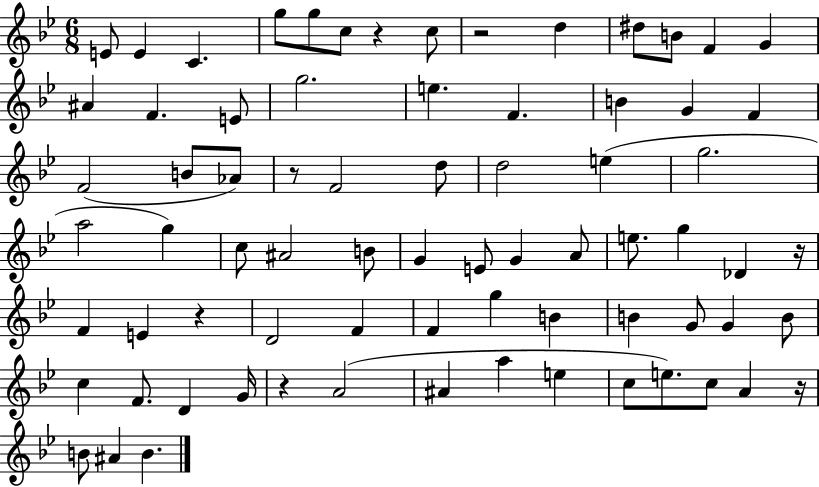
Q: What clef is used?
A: treble